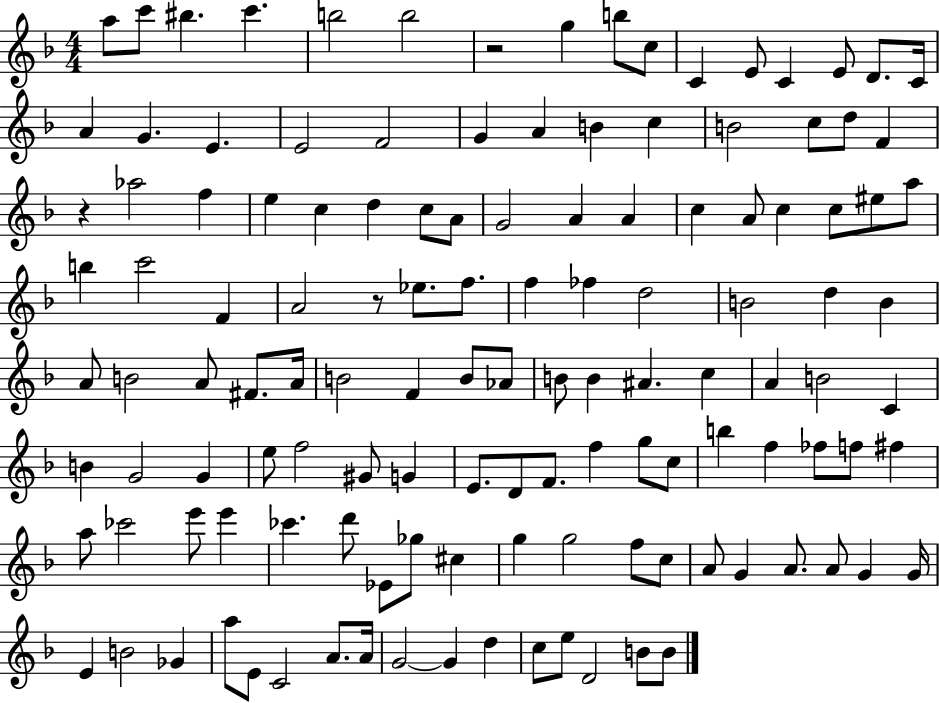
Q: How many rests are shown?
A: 3